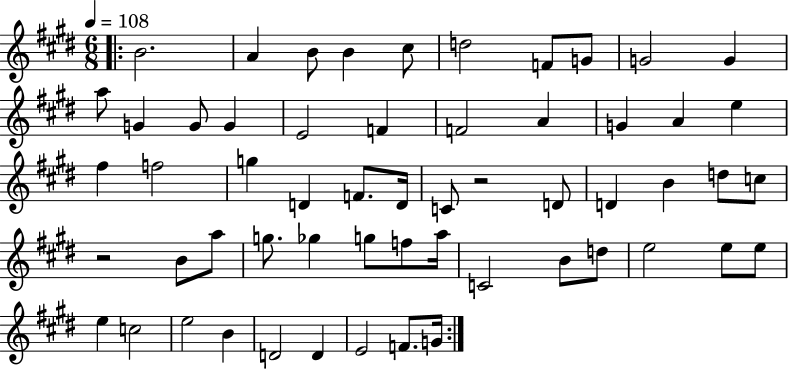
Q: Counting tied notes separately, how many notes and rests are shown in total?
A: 57